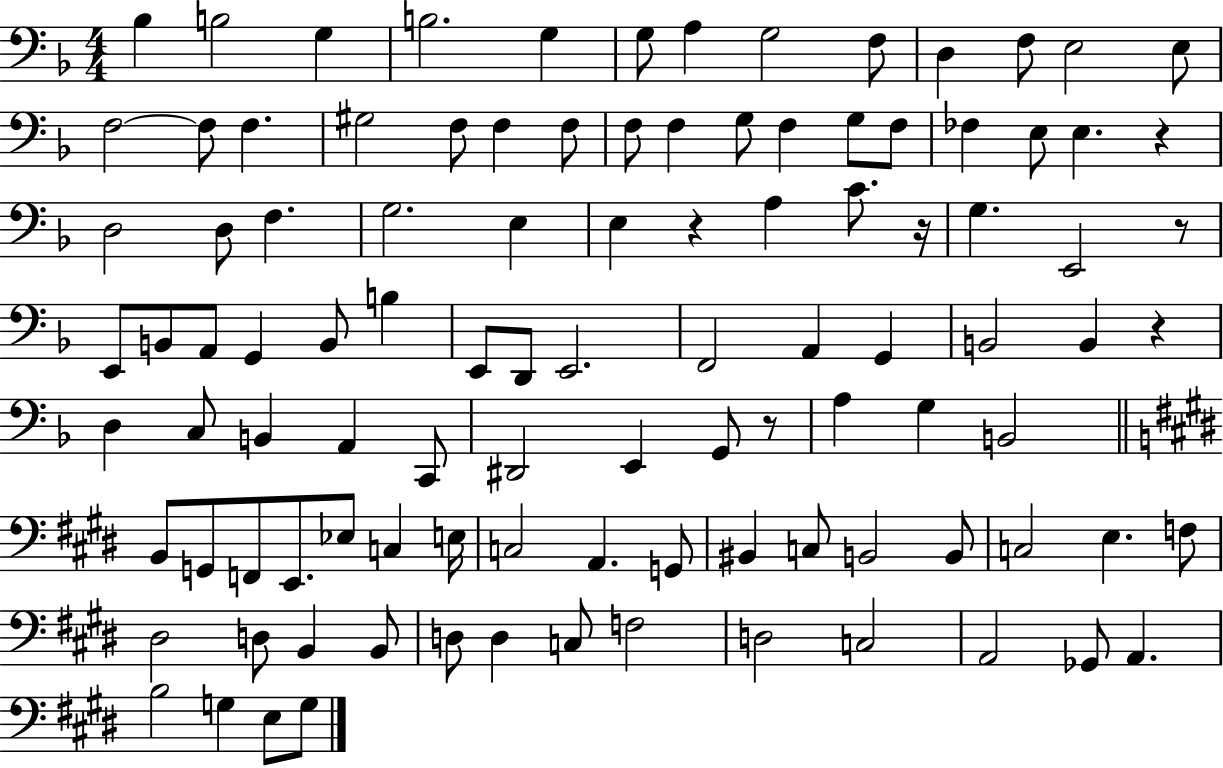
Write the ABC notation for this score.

X:1
T:
M:4/4
L:1/8
K:F clef=bass
B,2 =B,4 G,2 | =B,6 G,2 | G, A,2 G,4 F, | D,2 F, E,4 E, |
F,4- F, F,3 | ^G,4 F, F,2 F, | F, F,2 G, F,2 G, F, | _F,2 E, E,3 z2 |
D,4 D, F,3 | G,6 E,2 | E,2 z2 A,2 C3/2 z/2 | G,3 E,,4 z |
E,, =B,, A,, G,,2 =B,, =B,2 | E,, D,, E,,6 | F,,4 A,,2 G,,2 | =B,,4 =B,,2 z2 |
D,2 C, =B,,2 A,,2 C,, | ^D,,4 E,,2 G,, z | A,2 G,2 =B,,4 ||
K:E clef=bass
B,, =G,, =F,, E,,3/2 _E, =C,2 =E,/2 | =C,4 A,,3 =G,, | ^B,,2 =C, =B,,4 =B,, | =C,4 E,3 =F, |
D,4 =D, B,,2 B,, | =D, =D,2 =C, =F,4 | =D,4 =C,4 | A,,4 _G,, A,,3 |
B,4 =G,2 E, =G, |]